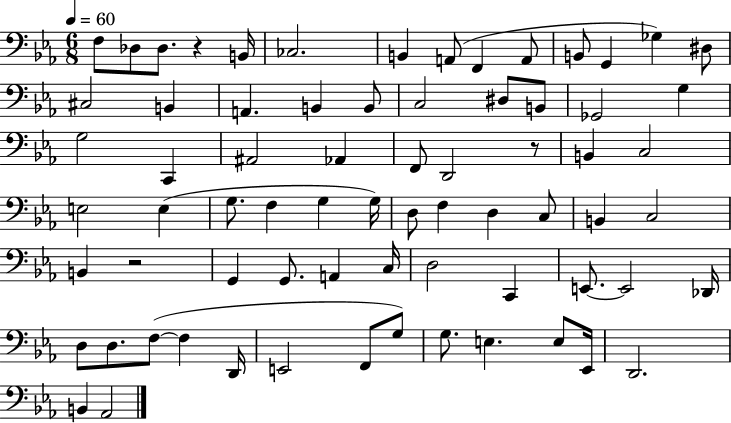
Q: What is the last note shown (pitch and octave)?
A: Ab2